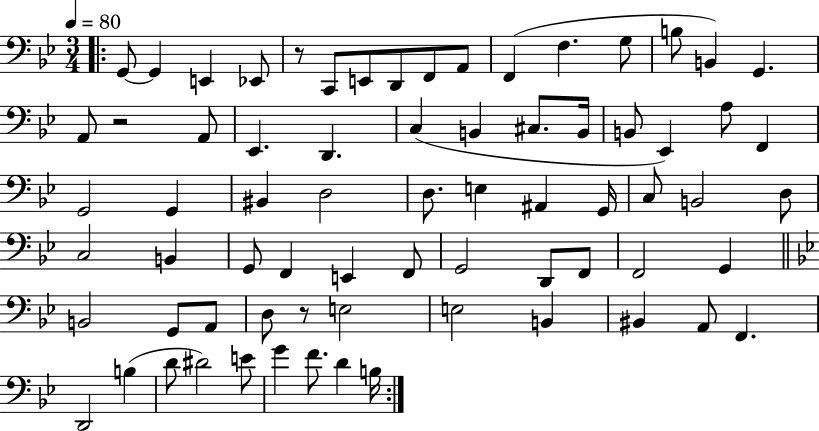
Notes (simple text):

G2/e G2/q E2/q Eb2/e R/e C2/e E2/e D2/e F2/e A2/e F2/q F3/q. G3/e B3/e B2/q G2/q. A2/e R/h A2/e Eb2/q. D2/q. C3/q B2/q C#3/e. B2/s B2/e Eb2/q A3/e F2/q G2/h G2/q B#2/q D3/h D3/e. E3/q A#2/q G2/s C3/e B2/h D3/e C3/h B2/q G2/e F2/q E2/q F2/e G2/h D2/e F2/e F2/h G2/q B2/h G2/e A2/e D3/e R/e E3/h E3/h B2/q B#2/q A2/e F2/q. D2/h B3/q D4/e D#4/h E4/e G4/q F4/e. D4/q B3/s